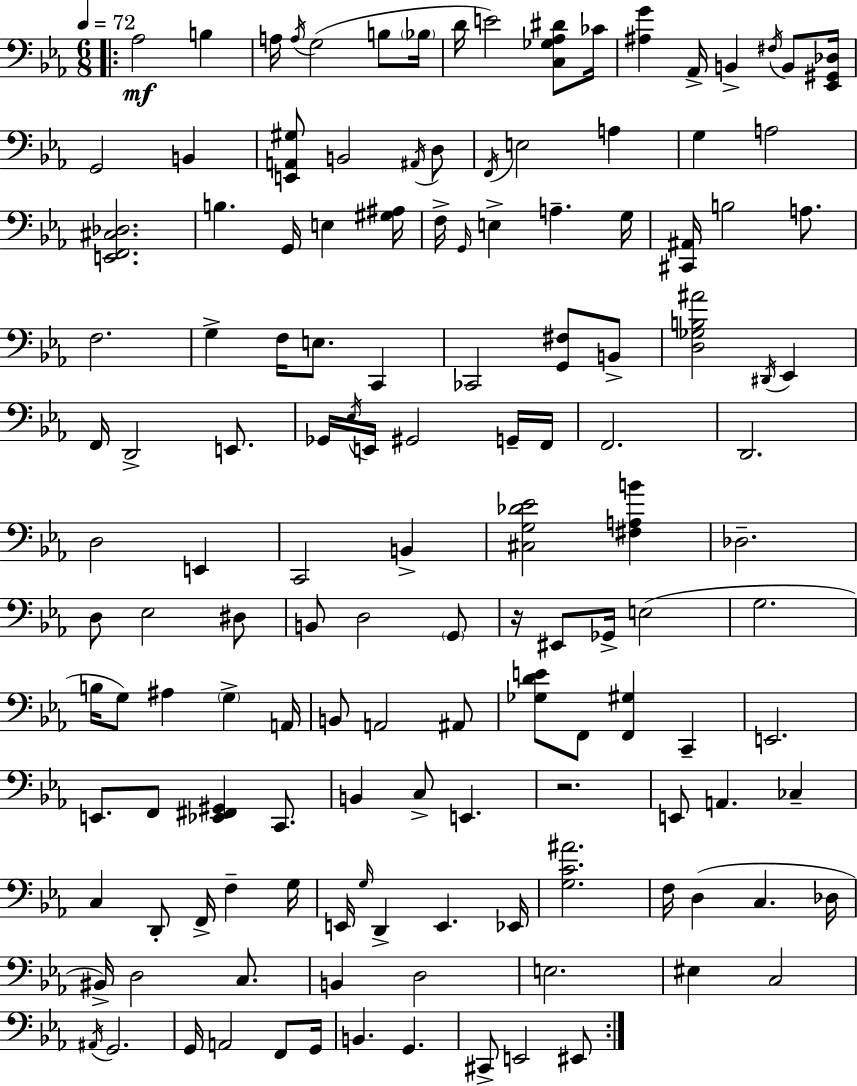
X:1
T:
M:6/8
L:1/8
Q:1/4=72
K:Eb clef=bass
|: !mf!A,4 =B,2 | =A,/2 {/=A,/2} (G,4 =B, _B,/2 | D/2 =E4) [C,_G,A,^D] _C/2 | [^A,G]2 !accent!_A,,/2 !accent!=B,,2 {/^F,/2} =B,, [E,,^G,,_D,]/2 |
G,,4 =B,,2 | [=E,,=A,,^G,] =B,,4 {/^A,,/2} D, | {/F,,/2} =E,4 =A,2 | G,2 =A,4 |
[=E,,F,,^C,_D,]6 | =B,3 G,,/2 =E,2 [^G,^A,]/2 | !accent!F,/2 {G,,/2} !accent!=E,2 !tenuto!=A,3 G,/2 | [^C,,^A,,]/2 =B,4 =A,3/2 |
F,6 | !accent!G,2 F,/2 =E,3/2 C,,2 | _C,,4 [G,,^F,] !accent!=B,, | [D,_G,=B,^A]4 {/^D,,/2} E,,2 |
F,,/2 !accent!D,,4 =E,,3/2 | _G,,/2 {/E,/2} =E,,/2 ^G,,4 !tenuto!=G,,/2 F,,/2 | F,,6 | D,,6 |
D,4 =E,,2 | C,,4 !accent!=B,,2 | [^C,G,_DE]4 [^F,=A,=B]2 | !tenuto!_D,6 |
D, E,4 ^D, | =B,, D,4 G,, | z/2 ^E,, !accent!_G,,/2 (=E,4 | G,6 |
=B,/2 G,) ^A,2 !accent!G,2 =A,,/2 | =B,, =A,,4 ^A,, | [_G,D=E] F,, [F,,^G,]2 !tenuto!C,,2 | =E,,6 |
=E,,3/2 F,, [_E,,^F,,^G,,]2 C,,3/2 | =B,,2 !accent!C, =E,,3 | z6 | =E,, =A,,3 !tenuto!_C,2 |
C,2 .D,, !accent!F,,/2 !tenuto!F,2 G,/2 | =E,,/2 {G,/2} !accent!D,,2 =E,,3 _E,,/2 | [G,C^A]6 | F,/2 (D,2 C,3 _D,/2 |
!accent!^B,,/2) D,4 C,3/2 | =B,,2 D,4 | =E,6 | ^E,2 C,4 |
{/^A,,/2} G,,6 | G,,/2 =A,,4 F,, G,,/2 | =B,,3 G,,3 | !accent!^C,, =E,,4 ^E,, :|